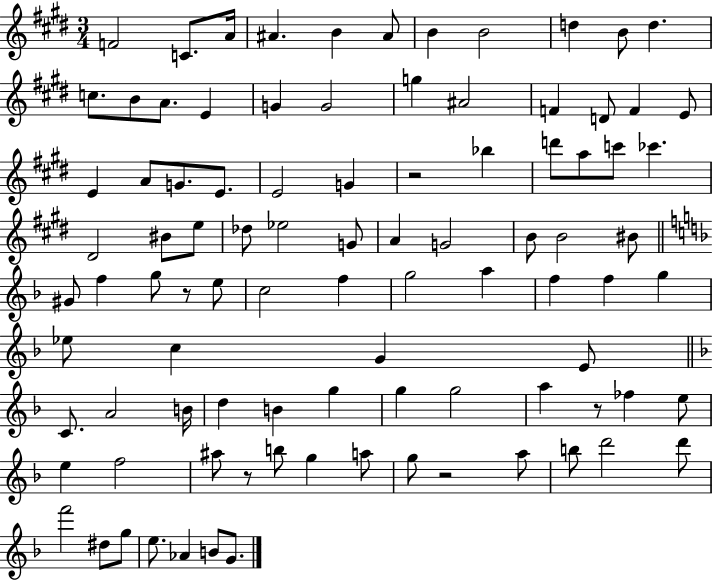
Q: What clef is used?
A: treble